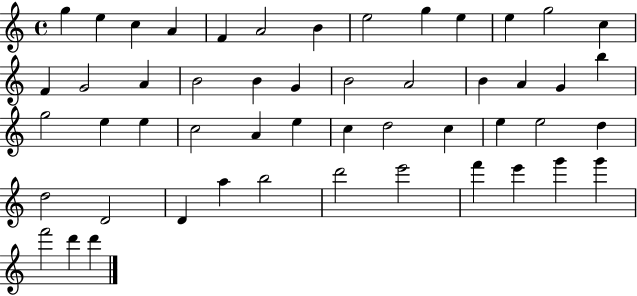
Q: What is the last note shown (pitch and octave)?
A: D6